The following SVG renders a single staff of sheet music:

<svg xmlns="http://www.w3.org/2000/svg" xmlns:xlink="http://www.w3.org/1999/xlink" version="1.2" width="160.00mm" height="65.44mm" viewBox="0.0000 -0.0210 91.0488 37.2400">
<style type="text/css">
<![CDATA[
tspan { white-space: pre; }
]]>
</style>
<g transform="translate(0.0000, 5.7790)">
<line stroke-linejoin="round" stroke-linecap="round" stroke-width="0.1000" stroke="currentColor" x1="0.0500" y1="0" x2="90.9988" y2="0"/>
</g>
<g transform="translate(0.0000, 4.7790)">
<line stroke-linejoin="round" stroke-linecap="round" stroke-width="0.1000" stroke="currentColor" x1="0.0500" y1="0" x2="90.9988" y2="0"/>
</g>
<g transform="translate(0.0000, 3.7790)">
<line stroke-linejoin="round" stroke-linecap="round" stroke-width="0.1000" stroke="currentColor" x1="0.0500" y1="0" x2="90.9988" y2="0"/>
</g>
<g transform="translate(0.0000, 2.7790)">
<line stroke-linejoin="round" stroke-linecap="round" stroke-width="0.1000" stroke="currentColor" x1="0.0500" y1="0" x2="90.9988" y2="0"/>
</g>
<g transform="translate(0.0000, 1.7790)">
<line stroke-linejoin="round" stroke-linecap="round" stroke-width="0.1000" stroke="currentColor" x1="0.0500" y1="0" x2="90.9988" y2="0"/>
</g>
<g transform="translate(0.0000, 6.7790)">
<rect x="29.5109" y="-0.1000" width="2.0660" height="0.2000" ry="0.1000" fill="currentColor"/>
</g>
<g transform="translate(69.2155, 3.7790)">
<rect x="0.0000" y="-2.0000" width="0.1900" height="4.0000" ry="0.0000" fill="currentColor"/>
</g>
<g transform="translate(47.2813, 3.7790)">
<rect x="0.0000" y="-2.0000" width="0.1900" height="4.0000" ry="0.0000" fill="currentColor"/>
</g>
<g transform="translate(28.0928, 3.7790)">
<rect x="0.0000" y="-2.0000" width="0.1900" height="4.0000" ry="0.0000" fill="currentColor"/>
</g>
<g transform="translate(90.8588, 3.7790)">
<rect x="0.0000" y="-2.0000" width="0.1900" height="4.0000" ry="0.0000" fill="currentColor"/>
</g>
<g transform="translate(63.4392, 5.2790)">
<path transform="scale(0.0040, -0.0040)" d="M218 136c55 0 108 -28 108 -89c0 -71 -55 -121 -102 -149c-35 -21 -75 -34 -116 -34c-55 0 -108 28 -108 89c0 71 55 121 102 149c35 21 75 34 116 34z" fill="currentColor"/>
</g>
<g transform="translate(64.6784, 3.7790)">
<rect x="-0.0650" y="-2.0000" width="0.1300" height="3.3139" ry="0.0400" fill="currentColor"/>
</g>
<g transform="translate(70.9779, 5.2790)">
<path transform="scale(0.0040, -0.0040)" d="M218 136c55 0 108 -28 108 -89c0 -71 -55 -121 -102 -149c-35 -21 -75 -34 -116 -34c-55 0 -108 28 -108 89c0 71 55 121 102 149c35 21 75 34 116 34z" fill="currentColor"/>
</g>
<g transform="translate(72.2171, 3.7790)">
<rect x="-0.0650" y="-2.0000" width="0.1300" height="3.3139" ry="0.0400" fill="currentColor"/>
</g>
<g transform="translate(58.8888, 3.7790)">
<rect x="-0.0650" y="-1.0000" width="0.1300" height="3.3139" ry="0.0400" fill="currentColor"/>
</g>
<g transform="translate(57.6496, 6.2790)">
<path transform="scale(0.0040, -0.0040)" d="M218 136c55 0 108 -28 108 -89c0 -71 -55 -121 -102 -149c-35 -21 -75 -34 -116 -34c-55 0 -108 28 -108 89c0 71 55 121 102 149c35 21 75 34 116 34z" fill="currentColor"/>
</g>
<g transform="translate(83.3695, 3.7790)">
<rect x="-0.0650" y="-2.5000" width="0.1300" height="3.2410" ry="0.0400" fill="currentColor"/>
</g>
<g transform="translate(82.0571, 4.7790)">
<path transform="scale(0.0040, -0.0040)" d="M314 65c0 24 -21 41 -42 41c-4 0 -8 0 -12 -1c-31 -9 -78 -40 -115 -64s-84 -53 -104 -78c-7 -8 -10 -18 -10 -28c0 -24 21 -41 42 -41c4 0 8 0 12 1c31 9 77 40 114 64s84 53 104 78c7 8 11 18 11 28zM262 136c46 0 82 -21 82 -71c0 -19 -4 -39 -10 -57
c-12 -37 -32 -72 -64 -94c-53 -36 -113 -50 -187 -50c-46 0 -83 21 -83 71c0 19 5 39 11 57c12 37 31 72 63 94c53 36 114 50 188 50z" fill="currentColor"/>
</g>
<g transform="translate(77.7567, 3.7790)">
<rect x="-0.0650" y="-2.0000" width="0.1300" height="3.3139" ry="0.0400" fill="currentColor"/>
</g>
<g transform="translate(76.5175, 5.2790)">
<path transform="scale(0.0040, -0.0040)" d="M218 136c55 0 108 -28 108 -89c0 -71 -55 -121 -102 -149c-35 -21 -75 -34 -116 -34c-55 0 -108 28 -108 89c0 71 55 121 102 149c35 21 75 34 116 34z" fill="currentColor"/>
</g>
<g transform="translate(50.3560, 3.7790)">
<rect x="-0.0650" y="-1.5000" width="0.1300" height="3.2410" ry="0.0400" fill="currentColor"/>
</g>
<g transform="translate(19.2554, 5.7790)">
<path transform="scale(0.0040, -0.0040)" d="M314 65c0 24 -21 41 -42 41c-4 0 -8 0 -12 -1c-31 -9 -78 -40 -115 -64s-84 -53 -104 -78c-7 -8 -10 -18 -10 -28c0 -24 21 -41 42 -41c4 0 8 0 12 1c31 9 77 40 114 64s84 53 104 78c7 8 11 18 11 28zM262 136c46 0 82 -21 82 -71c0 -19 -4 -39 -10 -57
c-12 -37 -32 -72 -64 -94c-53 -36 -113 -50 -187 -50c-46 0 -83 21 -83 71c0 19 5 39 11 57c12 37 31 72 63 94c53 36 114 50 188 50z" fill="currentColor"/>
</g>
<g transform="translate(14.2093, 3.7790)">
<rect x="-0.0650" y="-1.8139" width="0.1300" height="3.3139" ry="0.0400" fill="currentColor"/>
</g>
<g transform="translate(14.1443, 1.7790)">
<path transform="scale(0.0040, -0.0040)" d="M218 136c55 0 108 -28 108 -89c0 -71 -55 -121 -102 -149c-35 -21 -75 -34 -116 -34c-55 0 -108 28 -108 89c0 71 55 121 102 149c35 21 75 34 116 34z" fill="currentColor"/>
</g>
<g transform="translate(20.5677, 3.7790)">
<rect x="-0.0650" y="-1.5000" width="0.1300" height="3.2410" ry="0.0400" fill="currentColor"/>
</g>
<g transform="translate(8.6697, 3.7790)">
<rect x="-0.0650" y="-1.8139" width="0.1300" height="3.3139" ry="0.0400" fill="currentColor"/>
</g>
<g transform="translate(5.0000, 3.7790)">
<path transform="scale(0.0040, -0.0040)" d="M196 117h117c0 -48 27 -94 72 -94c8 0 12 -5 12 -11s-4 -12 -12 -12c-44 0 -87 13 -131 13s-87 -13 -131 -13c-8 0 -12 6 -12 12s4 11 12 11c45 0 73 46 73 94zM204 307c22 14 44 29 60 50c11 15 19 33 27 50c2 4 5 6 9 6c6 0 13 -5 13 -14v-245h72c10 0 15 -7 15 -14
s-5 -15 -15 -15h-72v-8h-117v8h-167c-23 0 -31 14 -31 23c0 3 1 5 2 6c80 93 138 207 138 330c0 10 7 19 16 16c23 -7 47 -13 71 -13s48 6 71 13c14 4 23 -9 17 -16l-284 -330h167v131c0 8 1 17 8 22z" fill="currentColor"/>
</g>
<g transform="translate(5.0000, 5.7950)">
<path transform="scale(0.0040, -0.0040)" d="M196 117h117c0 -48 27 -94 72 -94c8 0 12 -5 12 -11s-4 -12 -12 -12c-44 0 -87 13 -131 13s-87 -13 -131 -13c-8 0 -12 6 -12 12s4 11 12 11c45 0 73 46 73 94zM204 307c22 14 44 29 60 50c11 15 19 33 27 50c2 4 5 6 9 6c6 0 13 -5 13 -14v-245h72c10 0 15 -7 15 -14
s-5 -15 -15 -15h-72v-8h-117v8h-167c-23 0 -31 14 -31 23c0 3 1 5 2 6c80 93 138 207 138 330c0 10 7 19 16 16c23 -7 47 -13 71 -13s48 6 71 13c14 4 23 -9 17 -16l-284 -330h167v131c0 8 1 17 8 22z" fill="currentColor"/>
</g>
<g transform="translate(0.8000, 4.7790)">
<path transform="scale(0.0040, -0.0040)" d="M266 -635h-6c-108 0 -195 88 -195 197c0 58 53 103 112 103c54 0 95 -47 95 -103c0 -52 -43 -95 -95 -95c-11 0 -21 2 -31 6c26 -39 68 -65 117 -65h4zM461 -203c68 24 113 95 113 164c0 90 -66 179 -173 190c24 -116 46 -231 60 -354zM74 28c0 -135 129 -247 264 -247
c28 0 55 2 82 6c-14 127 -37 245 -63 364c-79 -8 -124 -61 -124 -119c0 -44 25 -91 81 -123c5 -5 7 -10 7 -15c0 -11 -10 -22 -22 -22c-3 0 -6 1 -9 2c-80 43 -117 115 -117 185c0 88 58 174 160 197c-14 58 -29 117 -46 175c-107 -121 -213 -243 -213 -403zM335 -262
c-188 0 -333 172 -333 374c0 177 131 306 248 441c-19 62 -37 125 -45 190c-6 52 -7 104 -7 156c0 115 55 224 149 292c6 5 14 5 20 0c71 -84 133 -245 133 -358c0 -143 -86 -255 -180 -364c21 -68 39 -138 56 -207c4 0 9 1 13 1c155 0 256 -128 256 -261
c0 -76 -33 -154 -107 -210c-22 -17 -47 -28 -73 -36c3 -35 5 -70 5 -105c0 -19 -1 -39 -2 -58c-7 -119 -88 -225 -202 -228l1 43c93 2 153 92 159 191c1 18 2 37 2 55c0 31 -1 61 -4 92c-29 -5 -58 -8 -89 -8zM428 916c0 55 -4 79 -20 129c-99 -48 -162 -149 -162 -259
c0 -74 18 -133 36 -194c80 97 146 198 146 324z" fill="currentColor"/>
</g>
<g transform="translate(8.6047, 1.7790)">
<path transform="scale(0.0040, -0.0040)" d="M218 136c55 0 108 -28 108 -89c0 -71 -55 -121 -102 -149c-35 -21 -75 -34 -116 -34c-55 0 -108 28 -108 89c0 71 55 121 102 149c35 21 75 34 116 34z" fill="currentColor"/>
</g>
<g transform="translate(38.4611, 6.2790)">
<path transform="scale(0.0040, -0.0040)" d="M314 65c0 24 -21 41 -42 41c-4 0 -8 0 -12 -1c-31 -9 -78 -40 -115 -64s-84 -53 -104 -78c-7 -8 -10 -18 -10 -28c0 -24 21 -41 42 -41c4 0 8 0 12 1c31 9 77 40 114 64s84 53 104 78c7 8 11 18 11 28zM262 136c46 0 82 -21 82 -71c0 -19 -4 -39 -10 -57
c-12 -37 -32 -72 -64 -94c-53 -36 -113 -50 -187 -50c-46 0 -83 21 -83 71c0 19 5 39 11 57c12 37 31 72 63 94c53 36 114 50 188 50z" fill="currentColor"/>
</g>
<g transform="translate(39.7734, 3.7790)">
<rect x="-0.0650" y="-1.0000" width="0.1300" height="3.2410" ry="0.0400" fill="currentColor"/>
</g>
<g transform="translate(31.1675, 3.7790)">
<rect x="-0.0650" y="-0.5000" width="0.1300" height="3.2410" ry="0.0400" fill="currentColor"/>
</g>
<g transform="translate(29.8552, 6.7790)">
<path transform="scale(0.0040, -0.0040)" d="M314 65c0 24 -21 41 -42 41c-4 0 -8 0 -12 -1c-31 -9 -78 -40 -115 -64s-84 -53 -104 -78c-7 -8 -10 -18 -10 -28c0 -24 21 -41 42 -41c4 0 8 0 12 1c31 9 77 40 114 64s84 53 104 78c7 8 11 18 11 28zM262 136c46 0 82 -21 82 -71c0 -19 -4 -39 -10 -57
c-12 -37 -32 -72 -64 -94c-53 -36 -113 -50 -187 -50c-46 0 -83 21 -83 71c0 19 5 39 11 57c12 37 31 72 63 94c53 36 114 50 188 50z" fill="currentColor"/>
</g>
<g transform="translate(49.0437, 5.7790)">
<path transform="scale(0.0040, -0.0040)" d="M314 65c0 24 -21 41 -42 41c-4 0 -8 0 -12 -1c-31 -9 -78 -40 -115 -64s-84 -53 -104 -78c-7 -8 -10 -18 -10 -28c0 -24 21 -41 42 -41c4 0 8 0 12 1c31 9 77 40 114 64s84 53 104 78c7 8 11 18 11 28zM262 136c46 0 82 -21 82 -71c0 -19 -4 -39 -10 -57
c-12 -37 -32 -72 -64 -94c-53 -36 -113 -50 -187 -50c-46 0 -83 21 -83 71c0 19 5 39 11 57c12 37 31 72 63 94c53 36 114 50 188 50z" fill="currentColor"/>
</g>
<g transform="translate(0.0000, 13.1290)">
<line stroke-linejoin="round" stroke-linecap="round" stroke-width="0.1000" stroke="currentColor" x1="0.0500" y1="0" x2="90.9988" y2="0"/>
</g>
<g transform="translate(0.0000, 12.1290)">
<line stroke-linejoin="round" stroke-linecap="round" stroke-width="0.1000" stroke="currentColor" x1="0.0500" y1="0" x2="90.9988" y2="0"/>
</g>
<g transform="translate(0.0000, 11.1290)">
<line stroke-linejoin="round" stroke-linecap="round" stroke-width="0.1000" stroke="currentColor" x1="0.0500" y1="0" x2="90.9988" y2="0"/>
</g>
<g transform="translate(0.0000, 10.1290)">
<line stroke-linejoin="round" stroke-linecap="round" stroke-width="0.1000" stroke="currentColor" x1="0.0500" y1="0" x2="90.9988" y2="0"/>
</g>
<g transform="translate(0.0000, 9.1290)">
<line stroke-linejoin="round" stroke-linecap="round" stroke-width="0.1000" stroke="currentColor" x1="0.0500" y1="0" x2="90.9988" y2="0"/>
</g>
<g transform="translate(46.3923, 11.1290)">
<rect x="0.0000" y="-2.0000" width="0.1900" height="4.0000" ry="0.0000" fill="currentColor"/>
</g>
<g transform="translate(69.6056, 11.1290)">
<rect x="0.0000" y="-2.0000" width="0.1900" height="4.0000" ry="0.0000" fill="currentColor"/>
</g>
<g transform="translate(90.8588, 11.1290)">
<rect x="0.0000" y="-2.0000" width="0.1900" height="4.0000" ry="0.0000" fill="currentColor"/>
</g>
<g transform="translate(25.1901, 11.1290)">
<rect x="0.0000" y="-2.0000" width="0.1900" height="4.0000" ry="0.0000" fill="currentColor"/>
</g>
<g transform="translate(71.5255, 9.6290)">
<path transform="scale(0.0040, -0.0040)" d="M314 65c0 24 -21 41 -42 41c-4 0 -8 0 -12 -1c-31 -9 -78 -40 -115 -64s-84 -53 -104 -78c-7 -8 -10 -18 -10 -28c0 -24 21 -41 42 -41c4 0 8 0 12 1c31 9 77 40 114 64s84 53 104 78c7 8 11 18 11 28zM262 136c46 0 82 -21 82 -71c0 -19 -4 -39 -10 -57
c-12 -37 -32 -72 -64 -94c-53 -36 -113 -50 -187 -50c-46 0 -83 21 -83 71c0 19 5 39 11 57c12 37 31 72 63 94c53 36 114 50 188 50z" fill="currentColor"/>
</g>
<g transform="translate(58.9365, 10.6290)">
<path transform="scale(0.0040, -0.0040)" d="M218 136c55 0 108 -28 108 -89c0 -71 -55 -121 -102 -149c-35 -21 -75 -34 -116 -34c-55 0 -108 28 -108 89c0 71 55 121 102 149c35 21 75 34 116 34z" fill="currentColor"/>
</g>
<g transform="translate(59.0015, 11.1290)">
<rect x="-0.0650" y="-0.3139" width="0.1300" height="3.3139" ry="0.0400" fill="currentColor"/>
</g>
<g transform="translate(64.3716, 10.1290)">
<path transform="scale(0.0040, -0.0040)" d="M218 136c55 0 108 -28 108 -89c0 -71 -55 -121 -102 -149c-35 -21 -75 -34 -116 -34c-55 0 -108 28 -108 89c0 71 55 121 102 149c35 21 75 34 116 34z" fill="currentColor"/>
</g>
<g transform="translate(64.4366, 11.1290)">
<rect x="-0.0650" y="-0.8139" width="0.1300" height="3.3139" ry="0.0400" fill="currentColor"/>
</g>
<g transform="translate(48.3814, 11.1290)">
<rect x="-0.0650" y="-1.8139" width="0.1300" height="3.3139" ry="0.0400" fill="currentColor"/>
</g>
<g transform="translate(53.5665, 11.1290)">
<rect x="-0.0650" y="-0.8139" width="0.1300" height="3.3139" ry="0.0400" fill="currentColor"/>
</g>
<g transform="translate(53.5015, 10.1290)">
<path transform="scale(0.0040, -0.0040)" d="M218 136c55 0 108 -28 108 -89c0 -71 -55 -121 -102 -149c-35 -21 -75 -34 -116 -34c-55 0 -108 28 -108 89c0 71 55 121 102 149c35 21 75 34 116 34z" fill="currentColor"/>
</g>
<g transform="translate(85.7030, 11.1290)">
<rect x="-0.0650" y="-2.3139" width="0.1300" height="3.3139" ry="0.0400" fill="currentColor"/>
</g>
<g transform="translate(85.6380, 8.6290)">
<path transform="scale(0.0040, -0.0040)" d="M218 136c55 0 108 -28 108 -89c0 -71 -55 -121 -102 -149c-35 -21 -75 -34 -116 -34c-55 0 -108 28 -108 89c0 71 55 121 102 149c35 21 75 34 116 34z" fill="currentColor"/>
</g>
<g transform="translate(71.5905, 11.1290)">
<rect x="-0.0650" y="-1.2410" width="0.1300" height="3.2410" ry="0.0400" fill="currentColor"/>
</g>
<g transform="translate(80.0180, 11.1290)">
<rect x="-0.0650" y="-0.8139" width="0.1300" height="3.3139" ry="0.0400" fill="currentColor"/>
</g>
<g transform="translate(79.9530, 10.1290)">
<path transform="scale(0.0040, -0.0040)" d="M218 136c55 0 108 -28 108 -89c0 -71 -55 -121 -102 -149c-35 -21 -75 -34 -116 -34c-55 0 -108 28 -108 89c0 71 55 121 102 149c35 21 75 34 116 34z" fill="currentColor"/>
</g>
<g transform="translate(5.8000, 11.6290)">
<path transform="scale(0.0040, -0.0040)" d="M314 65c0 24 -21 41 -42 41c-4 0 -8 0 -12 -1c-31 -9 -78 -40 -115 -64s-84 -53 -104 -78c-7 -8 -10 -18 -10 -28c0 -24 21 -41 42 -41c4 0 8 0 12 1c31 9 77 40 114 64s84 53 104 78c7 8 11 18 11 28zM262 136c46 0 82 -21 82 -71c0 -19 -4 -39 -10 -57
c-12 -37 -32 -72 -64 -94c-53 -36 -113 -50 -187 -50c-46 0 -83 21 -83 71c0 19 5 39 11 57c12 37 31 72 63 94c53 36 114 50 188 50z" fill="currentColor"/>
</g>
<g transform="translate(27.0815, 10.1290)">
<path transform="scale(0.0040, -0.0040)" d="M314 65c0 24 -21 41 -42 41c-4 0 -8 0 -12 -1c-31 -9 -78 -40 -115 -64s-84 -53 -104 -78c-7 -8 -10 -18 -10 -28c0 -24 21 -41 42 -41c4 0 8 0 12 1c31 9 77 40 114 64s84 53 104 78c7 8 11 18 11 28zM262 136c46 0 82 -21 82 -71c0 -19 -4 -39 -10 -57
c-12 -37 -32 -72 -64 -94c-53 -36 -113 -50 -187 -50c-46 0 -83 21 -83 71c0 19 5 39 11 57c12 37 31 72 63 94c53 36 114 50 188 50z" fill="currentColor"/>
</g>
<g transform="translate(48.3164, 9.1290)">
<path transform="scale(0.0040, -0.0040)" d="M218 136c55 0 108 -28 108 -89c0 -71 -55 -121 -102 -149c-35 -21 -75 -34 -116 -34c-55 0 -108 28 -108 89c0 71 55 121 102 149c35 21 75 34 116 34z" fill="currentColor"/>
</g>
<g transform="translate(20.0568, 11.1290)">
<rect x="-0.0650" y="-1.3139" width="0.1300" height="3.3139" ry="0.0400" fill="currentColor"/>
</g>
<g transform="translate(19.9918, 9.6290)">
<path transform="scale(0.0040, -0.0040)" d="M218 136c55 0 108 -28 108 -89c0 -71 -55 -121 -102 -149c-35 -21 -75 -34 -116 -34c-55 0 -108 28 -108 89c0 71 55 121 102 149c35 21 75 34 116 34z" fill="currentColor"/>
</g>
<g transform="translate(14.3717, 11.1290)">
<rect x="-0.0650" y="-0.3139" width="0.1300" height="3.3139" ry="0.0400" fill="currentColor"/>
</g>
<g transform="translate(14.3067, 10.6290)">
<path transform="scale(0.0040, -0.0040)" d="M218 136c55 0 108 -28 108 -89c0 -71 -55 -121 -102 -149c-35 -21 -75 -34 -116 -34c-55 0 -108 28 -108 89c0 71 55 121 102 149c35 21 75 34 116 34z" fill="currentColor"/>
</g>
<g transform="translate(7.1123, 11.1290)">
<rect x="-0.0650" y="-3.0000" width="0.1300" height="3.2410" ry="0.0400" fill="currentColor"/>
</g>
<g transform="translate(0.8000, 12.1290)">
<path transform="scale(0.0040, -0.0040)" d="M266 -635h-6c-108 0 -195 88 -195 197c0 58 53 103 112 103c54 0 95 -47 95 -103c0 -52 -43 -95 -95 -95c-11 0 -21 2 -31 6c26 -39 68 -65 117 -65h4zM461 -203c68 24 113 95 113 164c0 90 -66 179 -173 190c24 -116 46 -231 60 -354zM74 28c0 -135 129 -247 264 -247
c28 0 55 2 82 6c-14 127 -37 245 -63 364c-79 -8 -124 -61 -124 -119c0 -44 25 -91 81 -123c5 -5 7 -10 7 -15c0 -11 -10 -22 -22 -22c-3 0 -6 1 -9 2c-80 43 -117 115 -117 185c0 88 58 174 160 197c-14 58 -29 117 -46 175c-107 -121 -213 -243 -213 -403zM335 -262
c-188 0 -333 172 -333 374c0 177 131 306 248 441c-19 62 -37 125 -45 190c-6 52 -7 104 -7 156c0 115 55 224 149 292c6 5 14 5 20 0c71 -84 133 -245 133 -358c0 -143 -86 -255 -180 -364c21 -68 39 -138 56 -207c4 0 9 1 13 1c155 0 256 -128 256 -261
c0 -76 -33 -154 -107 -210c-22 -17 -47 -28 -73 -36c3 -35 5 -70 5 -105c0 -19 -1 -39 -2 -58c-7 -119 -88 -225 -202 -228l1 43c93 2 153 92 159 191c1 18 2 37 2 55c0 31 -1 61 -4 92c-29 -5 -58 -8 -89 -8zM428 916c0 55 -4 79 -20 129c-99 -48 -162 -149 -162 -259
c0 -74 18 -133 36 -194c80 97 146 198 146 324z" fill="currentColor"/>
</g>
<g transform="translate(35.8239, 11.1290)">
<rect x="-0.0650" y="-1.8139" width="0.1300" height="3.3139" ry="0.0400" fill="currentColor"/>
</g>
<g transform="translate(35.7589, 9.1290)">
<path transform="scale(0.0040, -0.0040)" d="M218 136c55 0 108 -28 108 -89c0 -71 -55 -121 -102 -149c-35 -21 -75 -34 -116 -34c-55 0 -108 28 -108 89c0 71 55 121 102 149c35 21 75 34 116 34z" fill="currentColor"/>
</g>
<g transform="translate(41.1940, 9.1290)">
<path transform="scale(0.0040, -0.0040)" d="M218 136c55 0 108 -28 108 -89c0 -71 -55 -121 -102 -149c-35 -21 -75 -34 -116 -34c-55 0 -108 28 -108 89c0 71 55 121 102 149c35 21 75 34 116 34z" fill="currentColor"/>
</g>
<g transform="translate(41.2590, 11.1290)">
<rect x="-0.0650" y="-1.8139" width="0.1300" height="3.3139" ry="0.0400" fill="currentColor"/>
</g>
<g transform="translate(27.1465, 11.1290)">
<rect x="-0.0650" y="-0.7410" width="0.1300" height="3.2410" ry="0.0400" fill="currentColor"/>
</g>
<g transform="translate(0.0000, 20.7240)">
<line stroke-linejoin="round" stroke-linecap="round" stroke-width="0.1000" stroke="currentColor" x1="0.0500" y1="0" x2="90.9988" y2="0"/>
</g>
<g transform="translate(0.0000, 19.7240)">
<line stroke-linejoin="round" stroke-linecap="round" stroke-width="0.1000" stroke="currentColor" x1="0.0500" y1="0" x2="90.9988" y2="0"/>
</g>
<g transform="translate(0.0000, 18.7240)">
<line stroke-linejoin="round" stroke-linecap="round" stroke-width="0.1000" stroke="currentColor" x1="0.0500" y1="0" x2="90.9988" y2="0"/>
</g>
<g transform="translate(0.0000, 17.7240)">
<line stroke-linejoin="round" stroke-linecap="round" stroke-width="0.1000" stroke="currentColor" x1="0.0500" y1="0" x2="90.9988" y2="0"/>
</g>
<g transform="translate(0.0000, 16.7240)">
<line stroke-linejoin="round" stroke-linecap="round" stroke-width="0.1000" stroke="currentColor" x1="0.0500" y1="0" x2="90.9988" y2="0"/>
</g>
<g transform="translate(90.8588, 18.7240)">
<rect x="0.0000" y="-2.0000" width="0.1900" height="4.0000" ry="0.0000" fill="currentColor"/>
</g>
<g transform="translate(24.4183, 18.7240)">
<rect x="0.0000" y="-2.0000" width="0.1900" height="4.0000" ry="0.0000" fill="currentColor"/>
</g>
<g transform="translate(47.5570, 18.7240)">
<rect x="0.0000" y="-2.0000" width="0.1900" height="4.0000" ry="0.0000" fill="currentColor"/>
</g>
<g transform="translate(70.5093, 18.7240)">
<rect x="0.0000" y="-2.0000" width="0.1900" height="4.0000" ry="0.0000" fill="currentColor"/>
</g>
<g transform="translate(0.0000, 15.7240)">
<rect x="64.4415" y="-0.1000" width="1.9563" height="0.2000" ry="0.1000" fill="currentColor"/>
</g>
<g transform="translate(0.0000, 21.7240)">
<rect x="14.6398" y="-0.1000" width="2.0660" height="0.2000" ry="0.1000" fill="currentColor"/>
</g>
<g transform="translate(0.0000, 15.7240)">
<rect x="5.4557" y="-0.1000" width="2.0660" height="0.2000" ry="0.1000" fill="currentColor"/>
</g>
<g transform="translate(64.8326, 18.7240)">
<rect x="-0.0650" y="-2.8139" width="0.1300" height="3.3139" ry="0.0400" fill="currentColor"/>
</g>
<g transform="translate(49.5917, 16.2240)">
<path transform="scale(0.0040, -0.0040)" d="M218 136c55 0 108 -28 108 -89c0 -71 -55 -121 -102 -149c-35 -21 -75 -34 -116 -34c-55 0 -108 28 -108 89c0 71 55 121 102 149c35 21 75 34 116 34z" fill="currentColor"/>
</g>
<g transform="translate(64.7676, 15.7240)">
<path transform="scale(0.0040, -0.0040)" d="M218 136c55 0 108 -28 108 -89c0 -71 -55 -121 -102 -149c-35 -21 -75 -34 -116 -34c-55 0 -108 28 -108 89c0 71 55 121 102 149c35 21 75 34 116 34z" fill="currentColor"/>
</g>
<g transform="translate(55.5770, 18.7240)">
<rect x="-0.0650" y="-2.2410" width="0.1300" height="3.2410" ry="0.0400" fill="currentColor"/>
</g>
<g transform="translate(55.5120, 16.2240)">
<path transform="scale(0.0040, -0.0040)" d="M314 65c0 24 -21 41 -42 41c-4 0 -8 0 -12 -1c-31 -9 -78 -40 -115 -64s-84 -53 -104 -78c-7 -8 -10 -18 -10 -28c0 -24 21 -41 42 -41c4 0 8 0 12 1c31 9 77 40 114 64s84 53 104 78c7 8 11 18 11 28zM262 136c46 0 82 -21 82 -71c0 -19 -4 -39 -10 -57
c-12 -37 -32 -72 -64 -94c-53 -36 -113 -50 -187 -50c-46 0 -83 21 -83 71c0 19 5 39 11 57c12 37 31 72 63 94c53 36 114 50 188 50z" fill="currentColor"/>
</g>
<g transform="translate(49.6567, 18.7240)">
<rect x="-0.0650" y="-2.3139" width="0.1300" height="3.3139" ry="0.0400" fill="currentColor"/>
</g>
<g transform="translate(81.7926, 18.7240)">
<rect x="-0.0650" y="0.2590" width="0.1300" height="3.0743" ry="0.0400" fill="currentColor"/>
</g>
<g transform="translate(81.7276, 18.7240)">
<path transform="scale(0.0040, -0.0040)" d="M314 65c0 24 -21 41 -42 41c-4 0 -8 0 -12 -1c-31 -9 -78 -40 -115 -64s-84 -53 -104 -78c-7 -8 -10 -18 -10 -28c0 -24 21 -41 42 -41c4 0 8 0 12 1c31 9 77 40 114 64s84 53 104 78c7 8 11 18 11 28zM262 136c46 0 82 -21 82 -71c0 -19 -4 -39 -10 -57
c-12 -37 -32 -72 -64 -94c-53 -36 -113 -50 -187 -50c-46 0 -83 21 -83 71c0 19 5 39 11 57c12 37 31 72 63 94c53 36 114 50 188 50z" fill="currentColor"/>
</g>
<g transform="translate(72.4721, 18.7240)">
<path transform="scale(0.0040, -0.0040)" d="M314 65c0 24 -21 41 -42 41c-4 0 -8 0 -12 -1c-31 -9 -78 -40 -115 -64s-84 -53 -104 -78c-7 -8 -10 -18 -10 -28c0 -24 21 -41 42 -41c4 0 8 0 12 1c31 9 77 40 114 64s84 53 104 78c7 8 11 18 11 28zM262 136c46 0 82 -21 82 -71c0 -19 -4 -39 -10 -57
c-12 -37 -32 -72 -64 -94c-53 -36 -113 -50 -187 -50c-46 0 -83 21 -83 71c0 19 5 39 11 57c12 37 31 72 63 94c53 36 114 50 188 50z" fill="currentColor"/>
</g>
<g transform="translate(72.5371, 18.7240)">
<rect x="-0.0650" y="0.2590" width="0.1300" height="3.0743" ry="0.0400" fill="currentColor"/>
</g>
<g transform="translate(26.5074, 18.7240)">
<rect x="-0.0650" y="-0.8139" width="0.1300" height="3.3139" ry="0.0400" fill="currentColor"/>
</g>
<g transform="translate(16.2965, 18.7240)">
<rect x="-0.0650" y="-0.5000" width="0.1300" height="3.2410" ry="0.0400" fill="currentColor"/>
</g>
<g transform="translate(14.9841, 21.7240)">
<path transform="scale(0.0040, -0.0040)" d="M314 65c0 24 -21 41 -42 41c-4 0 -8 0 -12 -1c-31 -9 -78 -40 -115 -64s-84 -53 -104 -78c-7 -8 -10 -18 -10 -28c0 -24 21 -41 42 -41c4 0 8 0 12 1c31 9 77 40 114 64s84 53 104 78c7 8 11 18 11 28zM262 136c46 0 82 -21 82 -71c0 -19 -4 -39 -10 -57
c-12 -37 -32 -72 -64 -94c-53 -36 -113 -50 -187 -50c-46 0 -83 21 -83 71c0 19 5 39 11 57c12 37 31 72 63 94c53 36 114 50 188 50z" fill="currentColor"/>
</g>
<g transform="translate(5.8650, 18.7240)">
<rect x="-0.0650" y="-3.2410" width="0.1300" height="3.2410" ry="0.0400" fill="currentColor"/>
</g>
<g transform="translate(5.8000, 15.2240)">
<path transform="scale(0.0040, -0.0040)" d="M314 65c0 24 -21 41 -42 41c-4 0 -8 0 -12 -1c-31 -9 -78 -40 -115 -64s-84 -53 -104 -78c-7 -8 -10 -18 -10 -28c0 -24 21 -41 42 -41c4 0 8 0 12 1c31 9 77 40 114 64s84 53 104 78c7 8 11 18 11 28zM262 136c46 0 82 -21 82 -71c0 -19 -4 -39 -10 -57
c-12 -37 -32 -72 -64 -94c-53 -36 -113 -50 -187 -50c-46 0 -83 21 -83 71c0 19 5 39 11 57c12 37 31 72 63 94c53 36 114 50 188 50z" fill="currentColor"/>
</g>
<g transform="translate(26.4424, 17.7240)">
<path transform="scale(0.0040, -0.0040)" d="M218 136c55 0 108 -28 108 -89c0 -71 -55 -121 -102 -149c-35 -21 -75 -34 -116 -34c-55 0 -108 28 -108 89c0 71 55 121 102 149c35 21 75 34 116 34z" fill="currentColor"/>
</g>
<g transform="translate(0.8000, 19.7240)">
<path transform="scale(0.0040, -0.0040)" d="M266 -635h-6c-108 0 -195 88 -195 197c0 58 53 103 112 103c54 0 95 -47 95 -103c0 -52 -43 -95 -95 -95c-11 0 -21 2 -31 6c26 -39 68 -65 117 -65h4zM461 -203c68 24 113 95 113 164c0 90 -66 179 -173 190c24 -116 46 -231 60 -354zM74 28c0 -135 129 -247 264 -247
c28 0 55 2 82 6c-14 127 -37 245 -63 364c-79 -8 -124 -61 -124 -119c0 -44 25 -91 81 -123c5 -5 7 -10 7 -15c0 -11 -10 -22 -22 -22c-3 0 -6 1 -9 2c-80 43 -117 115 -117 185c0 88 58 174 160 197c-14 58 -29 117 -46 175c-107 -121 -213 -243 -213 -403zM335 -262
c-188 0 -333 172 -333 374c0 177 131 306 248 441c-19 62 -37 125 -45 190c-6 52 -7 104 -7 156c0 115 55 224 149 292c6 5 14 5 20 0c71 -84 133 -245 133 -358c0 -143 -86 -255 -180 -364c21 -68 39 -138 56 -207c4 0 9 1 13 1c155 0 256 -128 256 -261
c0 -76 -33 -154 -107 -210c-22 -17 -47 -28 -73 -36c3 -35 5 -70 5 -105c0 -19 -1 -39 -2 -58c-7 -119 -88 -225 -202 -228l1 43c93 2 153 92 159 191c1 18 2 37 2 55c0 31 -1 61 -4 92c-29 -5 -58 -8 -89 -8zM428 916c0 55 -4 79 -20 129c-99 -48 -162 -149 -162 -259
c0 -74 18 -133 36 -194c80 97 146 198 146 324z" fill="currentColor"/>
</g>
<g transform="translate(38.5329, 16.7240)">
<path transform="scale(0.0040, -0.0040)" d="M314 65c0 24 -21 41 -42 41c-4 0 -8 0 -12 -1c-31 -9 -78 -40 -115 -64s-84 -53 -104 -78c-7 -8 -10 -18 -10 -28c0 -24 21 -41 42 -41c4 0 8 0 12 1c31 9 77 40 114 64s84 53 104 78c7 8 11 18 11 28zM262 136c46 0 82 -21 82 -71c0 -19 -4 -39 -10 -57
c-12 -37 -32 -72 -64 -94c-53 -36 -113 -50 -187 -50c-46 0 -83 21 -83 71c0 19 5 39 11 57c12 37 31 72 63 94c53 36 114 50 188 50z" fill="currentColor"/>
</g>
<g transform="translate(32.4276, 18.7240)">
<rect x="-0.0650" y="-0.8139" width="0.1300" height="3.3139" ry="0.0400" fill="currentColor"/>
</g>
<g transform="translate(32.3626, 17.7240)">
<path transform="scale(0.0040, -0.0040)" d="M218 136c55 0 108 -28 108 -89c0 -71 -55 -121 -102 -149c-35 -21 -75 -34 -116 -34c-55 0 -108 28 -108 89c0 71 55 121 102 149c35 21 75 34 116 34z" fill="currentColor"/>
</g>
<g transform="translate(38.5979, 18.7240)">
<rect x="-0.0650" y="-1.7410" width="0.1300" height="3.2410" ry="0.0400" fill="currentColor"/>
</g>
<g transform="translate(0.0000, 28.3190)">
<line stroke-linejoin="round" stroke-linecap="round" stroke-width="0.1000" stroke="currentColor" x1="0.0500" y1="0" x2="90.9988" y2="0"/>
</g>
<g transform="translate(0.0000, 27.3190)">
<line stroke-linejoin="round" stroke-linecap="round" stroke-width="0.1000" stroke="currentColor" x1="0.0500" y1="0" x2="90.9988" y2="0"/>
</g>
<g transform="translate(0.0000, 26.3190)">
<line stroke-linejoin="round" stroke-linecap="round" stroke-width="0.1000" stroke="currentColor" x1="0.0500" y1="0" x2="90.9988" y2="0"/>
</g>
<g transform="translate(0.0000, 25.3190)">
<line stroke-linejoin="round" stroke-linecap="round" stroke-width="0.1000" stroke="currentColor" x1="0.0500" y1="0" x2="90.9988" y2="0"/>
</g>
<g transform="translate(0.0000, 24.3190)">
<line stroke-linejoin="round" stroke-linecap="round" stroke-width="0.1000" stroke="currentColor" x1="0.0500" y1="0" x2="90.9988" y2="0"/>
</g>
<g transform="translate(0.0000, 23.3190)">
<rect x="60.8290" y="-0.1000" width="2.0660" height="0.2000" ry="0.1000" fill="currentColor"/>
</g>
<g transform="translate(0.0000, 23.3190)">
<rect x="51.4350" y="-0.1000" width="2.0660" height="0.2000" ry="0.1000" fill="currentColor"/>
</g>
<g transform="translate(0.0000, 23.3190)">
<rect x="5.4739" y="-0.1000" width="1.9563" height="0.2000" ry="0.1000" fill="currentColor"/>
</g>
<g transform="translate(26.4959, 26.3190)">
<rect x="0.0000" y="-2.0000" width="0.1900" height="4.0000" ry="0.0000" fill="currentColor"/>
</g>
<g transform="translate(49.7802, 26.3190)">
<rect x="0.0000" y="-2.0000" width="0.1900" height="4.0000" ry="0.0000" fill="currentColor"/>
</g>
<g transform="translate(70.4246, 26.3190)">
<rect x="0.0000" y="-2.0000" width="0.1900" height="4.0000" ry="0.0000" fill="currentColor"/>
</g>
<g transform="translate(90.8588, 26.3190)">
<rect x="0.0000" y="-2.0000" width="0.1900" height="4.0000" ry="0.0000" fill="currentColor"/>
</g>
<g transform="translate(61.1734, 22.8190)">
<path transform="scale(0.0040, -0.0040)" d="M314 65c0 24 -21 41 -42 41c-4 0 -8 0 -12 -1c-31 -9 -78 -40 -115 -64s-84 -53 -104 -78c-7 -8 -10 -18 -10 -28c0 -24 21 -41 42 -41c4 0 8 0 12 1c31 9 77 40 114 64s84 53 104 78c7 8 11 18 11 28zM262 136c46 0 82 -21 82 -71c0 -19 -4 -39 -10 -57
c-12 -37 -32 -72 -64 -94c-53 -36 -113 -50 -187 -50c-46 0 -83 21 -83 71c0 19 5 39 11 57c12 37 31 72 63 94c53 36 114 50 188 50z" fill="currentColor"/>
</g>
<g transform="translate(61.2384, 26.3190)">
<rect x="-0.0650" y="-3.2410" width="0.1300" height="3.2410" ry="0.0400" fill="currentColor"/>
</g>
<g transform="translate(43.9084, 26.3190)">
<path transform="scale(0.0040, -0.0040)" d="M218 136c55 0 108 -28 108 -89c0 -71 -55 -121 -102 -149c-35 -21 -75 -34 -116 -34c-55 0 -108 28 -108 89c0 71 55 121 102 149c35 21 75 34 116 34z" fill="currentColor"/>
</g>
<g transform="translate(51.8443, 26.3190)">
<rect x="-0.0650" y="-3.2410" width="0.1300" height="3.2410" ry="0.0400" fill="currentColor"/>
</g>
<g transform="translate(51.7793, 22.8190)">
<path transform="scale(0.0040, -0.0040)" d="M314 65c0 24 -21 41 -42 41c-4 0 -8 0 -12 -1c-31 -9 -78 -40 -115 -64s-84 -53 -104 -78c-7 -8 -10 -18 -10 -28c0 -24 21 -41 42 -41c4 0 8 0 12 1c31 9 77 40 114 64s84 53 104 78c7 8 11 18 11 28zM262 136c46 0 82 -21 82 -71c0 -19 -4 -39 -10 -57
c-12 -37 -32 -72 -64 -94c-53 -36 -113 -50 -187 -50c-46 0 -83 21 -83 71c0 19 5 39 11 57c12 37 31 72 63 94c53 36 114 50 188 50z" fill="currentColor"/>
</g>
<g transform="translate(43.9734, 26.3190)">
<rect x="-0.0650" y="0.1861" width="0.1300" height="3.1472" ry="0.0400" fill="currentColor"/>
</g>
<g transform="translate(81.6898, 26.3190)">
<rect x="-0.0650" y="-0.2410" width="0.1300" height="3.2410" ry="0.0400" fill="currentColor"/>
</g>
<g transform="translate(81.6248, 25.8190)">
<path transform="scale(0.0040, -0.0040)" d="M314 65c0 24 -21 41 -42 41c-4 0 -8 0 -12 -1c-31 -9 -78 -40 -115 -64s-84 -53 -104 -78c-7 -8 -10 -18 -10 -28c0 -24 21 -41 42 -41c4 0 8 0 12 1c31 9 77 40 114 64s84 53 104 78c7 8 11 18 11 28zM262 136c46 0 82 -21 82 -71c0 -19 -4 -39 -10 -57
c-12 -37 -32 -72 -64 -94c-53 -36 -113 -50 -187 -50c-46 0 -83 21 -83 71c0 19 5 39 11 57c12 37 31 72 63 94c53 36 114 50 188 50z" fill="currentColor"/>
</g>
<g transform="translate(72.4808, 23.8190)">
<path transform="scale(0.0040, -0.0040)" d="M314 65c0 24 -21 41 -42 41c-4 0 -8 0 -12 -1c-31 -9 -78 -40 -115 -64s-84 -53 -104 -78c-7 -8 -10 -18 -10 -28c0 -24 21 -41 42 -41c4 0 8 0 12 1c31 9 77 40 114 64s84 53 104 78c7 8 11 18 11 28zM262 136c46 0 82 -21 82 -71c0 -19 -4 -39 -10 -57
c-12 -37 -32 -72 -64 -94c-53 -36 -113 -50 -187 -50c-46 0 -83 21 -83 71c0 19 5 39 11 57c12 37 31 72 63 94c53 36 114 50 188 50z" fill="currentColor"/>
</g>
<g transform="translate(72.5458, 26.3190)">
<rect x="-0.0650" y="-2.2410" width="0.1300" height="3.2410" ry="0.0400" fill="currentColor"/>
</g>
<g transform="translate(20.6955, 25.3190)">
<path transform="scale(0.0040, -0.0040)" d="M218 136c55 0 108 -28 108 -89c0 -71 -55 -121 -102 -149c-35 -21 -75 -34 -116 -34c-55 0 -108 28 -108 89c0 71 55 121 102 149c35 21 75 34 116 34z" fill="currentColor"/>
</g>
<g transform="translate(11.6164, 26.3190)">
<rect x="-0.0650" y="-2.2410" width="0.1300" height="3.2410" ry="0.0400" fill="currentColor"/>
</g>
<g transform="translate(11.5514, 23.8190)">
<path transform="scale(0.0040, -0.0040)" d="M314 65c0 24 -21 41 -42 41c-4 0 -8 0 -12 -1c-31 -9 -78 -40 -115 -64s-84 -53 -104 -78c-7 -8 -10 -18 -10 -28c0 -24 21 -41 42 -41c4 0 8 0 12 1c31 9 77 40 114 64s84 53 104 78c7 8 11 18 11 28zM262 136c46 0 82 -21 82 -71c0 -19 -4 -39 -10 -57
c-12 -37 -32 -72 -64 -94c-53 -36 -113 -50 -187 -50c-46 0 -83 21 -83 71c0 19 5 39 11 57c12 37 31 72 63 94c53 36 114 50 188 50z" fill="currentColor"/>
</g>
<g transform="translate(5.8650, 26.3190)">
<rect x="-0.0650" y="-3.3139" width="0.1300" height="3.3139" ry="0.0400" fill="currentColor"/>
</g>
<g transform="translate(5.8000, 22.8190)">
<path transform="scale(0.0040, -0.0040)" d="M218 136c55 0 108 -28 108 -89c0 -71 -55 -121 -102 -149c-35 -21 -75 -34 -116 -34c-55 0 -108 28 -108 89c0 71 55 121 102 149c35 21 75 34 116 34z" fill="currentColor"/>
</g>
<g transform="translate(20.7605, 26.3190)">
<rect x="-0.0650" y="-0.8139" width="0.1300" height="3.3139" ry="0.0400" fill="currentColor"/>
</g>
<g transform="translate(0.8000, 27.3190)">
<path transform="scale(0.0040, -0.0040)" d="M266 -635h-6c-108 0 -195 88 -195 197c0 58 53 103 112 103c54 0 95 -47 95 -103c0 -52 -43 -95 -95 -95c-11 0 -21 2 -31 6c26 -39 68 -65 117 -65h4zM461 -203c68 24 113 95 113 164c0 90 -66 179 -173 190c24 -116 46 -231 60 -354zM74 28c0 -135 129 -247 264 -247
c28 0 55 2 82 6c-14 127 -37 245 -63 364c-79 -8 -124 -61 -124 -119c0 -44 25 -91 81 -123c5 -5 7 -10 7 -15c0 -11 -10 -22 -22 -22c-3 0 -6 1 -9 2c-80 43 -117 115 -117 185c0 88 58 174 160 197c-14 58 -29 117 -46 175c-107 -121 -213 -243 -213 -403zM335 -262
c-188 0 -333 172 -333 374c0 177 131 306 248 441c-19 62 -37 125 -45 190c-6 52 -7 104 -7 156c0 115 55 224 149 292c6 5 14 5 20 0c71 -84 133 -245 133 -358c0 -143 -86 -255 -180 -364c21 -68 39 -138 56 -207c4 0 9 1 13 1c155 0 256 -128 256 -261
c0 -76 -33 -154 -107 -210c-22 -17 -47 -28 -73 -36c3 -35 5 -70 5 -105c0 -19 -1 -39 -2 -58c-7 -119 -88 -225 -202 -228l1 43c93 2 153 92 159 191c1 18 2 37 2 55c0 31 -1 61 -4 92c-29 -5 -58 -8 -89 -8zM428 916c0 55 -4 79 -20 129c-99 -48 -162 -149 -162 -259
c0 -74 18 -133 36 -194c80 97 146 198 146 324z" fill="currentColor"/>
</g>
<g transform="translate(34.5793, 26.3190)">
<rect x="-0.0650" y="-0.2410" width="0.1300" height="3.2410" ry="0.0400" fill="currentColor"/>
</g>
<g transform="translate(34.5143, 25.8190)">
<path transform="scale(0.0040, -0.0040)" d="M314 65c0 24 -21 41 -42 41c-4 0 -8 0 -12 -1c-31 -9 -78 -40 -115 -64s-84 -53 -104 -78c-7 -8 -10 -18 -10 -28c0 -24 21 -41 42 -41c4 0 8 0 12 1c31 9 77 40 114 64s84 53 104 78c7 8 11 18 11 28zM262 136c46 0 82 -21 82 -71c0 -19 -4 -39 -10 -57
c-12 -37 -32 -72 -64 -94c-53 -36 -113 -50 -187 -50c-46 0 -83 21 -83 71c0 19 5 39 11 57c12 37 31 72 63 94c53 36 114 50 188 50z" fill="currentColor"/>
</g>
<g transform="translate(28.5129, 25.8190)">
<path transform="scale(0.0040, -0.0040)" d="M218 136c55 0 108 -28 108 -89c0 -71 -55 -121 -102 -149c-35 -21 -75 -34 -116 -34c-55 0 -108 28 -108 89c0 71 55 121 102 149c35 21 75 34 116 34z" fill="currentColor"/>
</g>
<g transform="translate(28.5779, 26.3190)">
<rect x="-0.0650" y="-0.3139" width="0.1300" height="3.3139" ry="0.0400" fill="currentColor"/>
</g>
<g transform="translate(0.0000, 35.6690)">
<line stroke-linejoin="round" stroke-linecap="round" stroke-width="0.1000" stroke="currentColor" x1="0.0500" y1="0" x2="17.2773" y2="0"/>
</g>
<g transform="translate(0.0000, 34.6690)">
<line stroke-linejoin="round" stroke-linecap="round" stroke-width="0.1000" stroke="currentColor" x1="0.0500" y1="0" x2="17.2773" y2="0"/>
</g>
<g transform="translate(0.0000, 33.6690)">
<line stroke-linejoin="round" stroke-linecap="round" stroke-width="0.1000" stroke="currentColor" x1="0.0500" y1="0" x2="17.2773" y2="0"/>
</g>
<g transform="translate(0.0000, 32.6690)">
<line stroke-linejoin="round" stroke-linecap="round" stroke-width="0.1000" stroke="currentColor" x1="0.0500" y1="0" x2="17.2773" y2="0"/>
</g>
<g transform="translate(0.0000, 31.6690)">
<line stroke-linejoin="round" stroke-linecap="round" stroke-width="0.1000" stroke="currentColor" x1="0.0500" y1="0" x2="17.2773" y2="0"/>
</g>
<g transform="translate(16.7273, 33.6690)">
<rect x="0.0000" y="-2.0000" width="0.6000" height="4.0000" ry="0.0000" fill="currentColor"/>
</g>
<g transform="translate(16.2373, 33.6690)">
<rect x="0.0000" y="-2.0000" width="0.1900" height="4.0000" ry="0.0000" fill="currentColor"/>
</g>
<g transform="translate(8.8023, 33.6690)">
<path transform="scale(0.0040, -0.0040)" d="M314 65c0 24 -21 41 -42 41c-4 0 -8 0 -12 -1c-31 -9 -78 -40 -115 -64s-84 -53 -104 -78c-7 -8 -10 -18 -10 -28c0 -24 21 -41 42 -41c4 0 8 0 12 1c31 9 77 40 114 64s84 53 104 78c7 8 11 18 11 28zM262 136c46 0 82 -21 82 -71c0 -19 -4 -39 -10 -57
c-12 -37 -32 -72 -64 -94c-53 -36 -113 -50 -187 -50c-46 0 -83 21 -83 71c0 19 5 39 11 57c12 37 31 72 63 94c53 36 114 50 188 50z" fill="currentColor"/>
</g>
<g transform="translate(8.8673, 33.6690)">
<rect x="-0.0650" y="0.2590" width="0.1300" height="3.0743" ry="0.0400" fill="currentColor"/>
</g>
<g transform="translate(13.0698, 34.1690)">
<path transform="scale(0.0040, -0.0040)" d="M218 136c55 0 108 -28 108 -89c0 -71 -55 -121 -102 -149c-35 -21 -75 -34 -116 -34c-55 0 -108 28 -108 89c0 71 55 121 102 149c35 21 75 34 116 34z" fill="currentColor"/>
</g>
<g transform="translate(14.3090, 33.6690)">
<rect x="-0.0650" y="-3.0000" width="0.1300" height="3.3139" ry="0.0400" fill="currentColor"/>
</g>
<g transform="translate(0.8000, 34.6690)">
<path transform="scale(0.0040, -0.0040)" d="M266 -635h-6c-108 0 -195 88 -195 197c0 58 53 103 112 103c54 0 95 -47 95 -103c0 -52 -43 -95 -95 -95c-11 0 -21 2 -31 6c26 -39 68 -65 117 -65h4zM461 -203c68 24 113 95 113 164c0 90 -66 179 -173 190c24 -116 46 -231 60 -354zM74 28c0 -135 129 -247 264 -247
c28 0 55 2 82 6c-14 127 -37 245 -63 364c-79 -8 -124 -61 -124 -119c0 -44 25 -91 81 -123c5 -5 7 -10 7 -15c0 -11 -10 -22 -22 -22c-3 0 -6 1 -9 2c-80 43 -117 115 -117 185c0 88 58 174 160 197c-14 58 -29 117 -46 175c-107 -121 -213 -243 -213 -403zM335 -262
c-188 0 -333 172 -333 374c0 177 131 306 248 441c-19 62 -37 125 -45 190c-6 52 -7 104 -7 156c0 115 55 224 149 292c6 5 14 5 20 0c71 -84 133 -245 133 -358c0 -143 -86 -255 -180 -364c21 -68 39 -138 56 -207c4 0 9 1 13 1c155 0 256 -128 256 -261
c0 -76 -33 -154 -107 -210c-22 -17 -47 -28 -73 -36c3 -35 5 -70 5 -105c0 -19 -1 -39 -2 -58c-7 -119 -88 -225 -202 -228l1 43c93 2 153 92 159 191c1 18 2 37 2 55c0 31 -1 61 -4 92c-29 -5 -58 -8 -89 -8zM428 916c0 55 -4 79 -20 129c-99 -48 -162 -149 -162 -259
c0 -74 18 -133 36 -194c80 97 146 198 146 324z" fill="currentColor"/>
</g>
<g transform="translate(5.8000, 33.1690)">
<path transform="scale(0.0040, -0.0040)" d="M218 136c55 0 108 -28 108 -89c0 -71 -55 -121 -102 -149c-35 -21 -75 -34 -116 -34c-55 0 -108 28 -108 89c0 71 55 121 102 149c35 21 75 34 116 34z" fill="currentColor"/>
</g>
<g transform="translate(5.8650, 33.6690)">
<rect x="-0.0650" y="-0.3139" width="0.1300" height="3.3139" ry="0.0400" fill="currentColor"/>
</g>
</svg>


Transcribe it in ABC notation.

X:1
T:
M:4/4
L:1/8
K:C
f2 f2 E4 | C4 D4 | E4 D2 F2 | F2 F2 G4 |
A4 c2 e2 | d4 f2 f2 | f2 d2 c2 d2 | e4 d2 g2 |
b4 C4 | d2 d2 f4 | g2 g4 a2 | B4 B4 |
b2 g4 d2 | c2 c4 B2 | b4 b4 | g4 c4 |
c2 B4 A2 |]